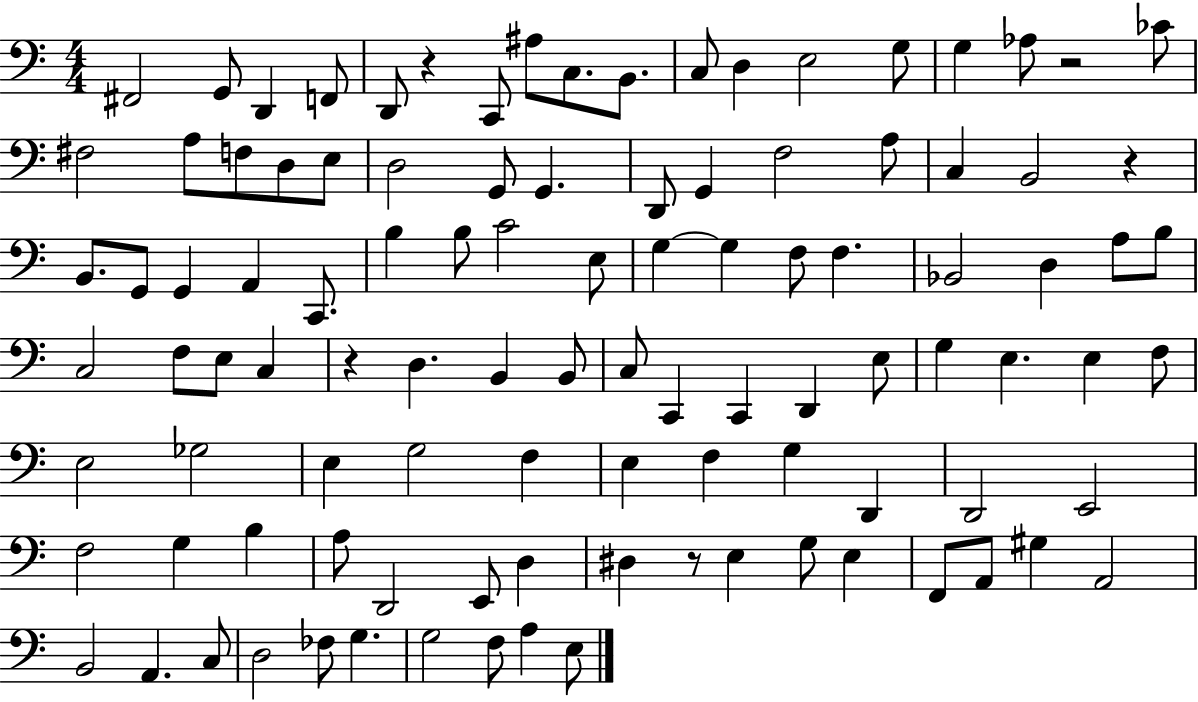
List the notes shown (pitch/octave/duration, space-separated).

F#2/h G2/e D2/q F2/e D2/e R/q C2/e A#3/e C3/e. B2/e. C3/e D3/q E3/h G3/e G3/q Ab3/e R/h Cb4/e F#3/h A3/e F3/e D3/e E3/e D3/h G2/e G2/q. D2/e G2/q F3/h A3/e C3/q B2/h R/q B2/e. G2/e G2/q A2/q C2/e. B3/q B3/e C4/h E3/e G3/q G3/q F3/e F3/q. Bb2/h D3/q A3/e B3/e C3/h F3/e E3/e C3/q R/q D3/q. B2/q B2/e C3/e C2/q C2/q D2/q E3/e G3/q E3/q. E3/q F3/e E3/h Gb3/h E3/q G3/h F3/q E3/q F3/q G3/q D2/q D2/h E2/h F3/h G3/q B3/q A3/e D2/h E2/e D3/q D#3/q R/e E3/q G3/e E3/q F2/e A2/e G#3/q A2/h B2/h A2/q. C3/e D3/h Fb3/e G3/q. G3/h F3/e A3/q E3/e